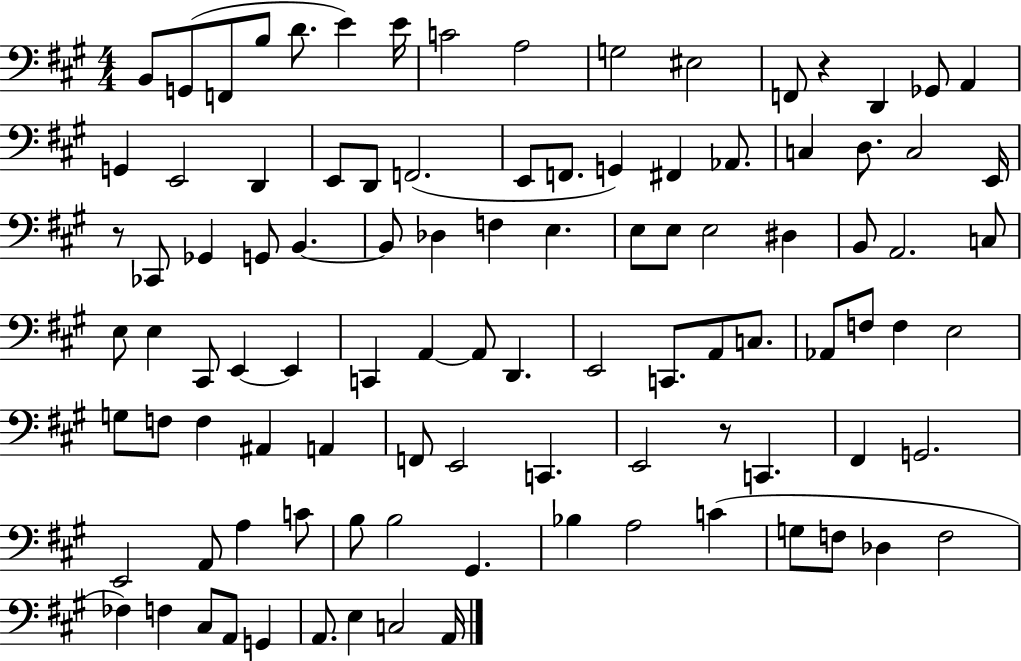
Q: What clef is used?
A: bass